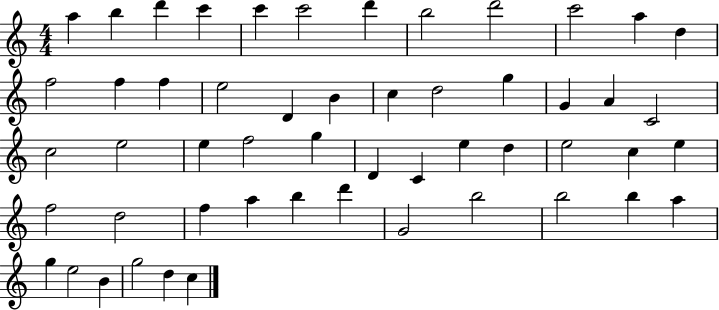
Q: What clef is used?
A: treble